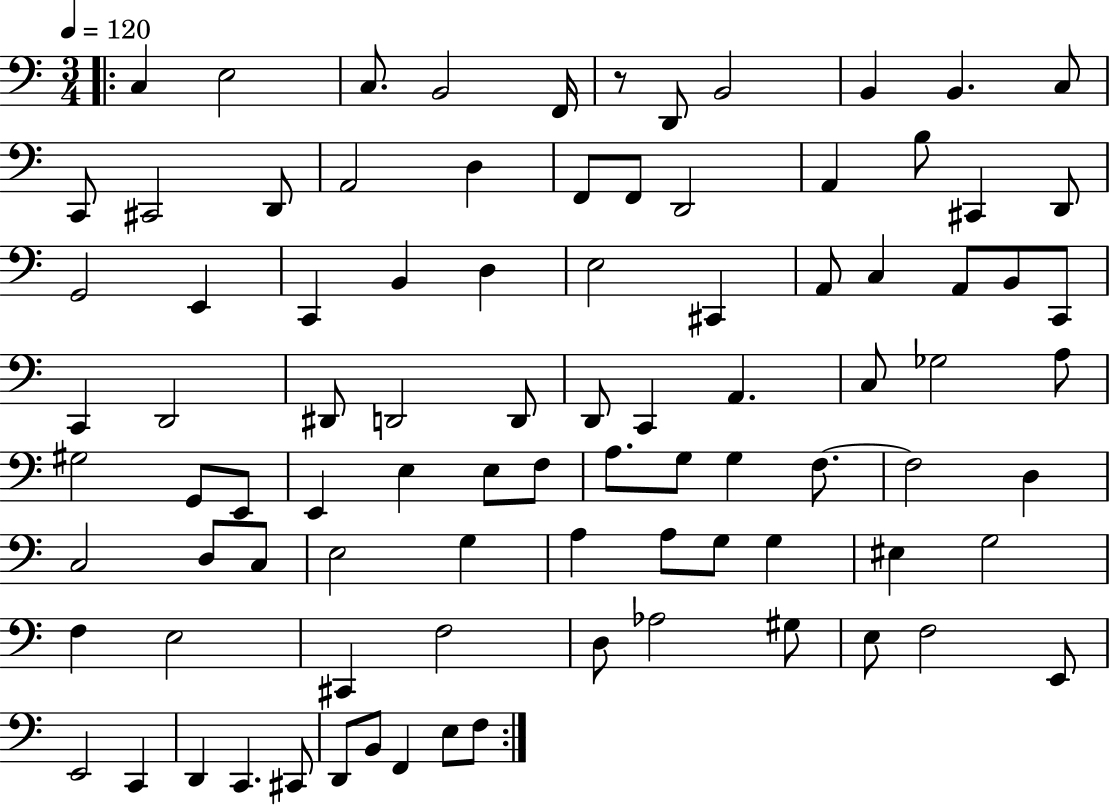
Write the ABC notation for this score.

X:1
T:
M:3/4
L:1/8
Q:1/4=120
K:C clef=bass
|: C,2 E,4 | C,3/2 B,,4 F,,/2 | z D,, B,,4 | B,,2 B,,3 C, |
C,, ^C,,4 D,, | A,,4 D,2 | F,, F,, D,,4 | A,,2 B, ^C,,2 D,, |
G,,4 E,,2 | C,,2 B,,2 D,2 | E,4 ^C,,2 | A,, C,2 A,, B,, C,, |
C,,2 D,,4 | ^D,, =D,,4 =D,, | D,, C,,2 A,,3 | C, _G,4 A, |
^G,4 =G,, E,, | E,,2 E,2 E, F, | A,3/2 G, G,2 F,3/2- | F,4 D,2 |
C,4 D, C, | E,4 G,2 | A,2 A, G, G,2 | ^E,2 G,4 |
F,2 E,4 | ^C,,2 F,4 | D, _A,4 ^G, | E, F,4 E,, |
E,,4 C,,2 | D,,2 C,,3 ^C,, | D,, B,, F,,2 E, F, :|